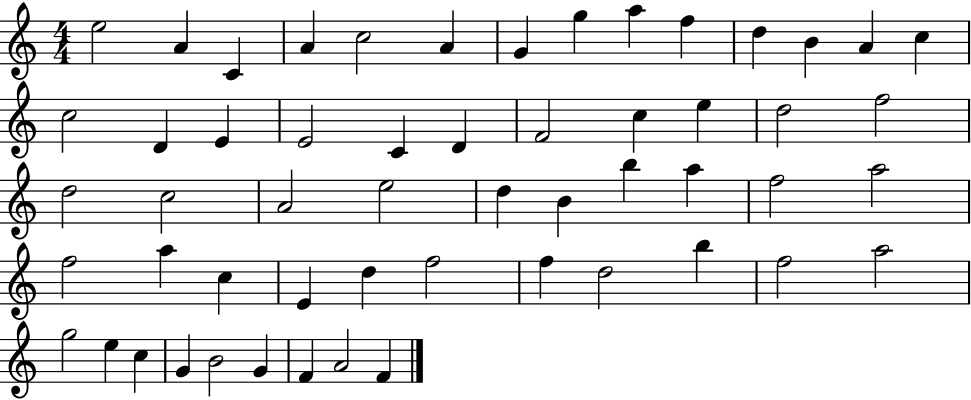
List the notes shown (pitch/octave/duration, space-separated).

E5/h A4/q C4/q A4/q C5/h A4/q G4/q G5/q A5/q F5/q D5/q B4/q A4/q C5/q C5/h D4/q E4/q E4/h C4/q D4/q F4/h C5/q E5/q D5/h F5/h D5/h C5/h A4/h E5/h D5/q B4/q B5/q A5/q F5/h A5/h F5/h A5/q C5/q E4/q D5/q F5/h F5/q D5/h B5/q F5/h A5/h G5/h E5/q C5/q G4/q B4/h G4/q F4/q A4/h F4/q